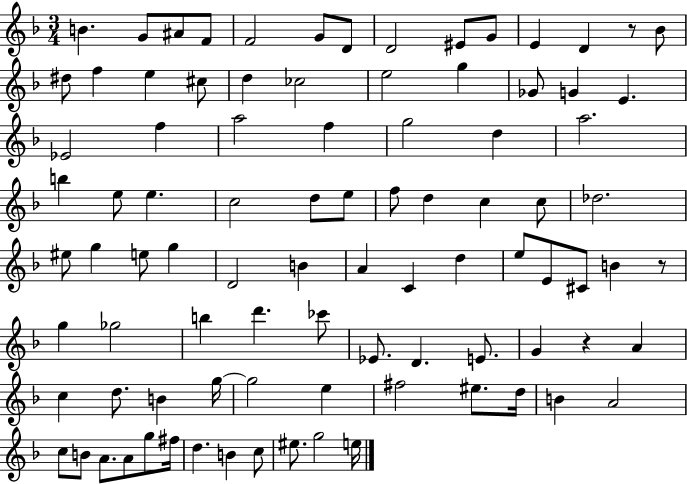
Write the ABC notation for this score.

X:1
T:
M:3/4
L:1/8
K:F
=B3 G ^A F | F4 G D | D4 ^E G | E2 D2 z B |
^d f2 e2 ^c | d2 _c4 | e4 g2 | _G =G2 E3 |
_E4 f2 | a4 f2 | g4 d2 | a6 |
=b2 e e3 | c4 d e | f d2 c2 c | _d6 |
^e g2 =e g2 | D4 =B2 | A2 C2 d2 | e E ^C =B2 z |
g2 _g4 | =b2 d'3 _c' | _E3/2 D3 =E3/2 | G2 z2 A2 |
c2 d3/2 =B2 g/2- | g4 e2 | ^f4 ^e3/2 d/2 | =B2 A4 |
c =B A3/2 A g ^f/2 | d3 =B2 c | ^e3/2 g4 =e/2 |]